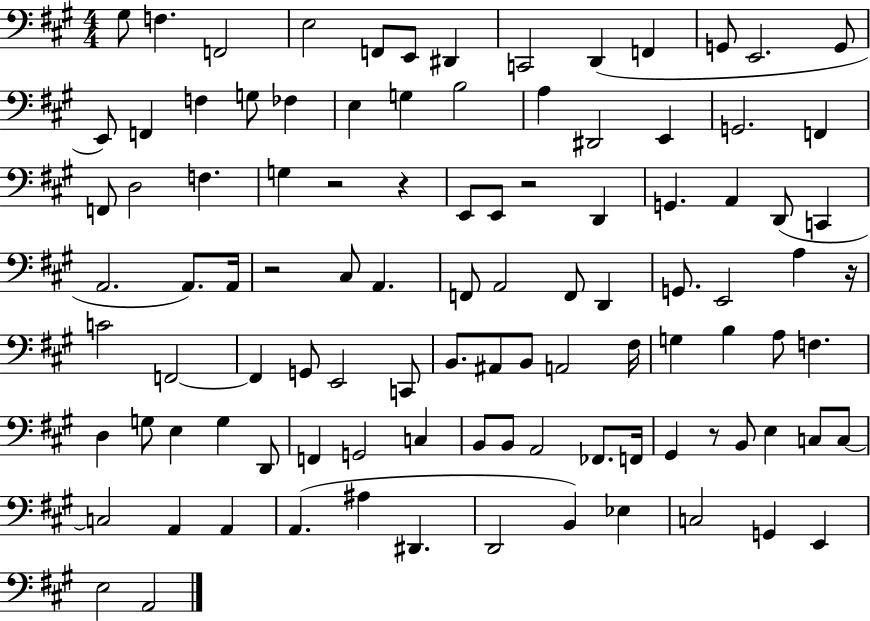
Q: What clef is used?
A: bass